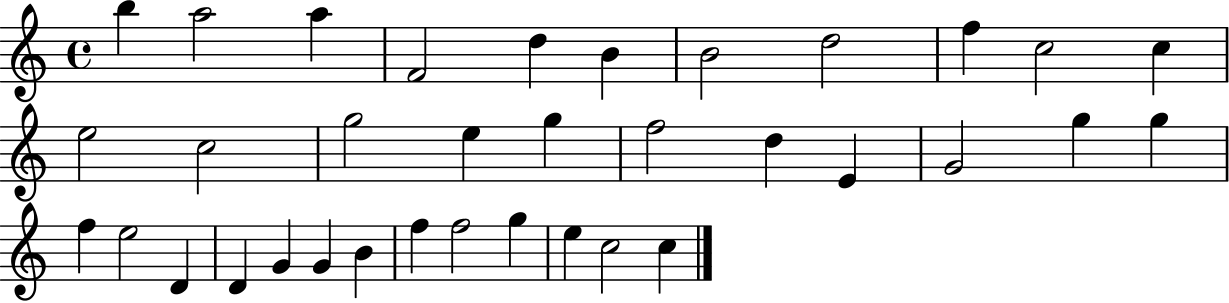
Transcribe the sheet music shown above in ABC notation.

X:1
T:
M:C
L:1/8
K:C
b2 a4 a2 | F4 d2 B2 | B4 d4 | f2 c4 c2 |
e4 c4 | g4 e2 g2 | f4 d2 E2 | G4 g2 g2 |
f2 e4 D2 | D2 G2 G2 B2 | f2 f4 g2 | e2 c4 c2 |]